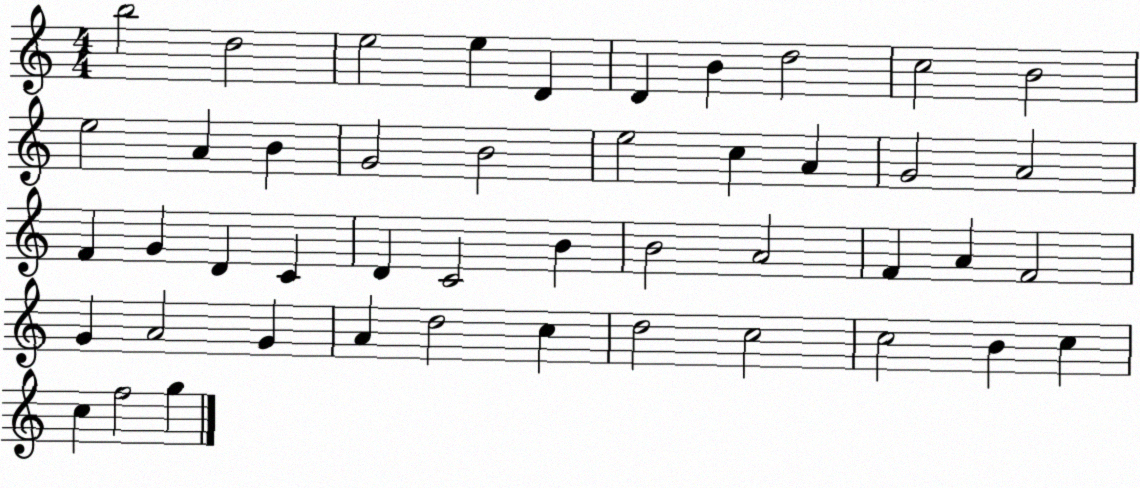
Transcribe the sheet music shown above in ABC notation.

X:1
T:
M:4/4
L:1/8
K:C
b4 d4 | e4 e2 D2 | D2 B2 d4 | c4 B4 |
e4 A2 B2 | G4 B4 | e4 c2 A2 | G4 A4 |
F2 G2 D2 C2 | D2 C4 B2 | B4 A4 | F2 A2 F4 |
G2 A4 G2 | A2 d4 c2 | d4 c4 | c4 B2 c2 |
c2 f4 g2 |]